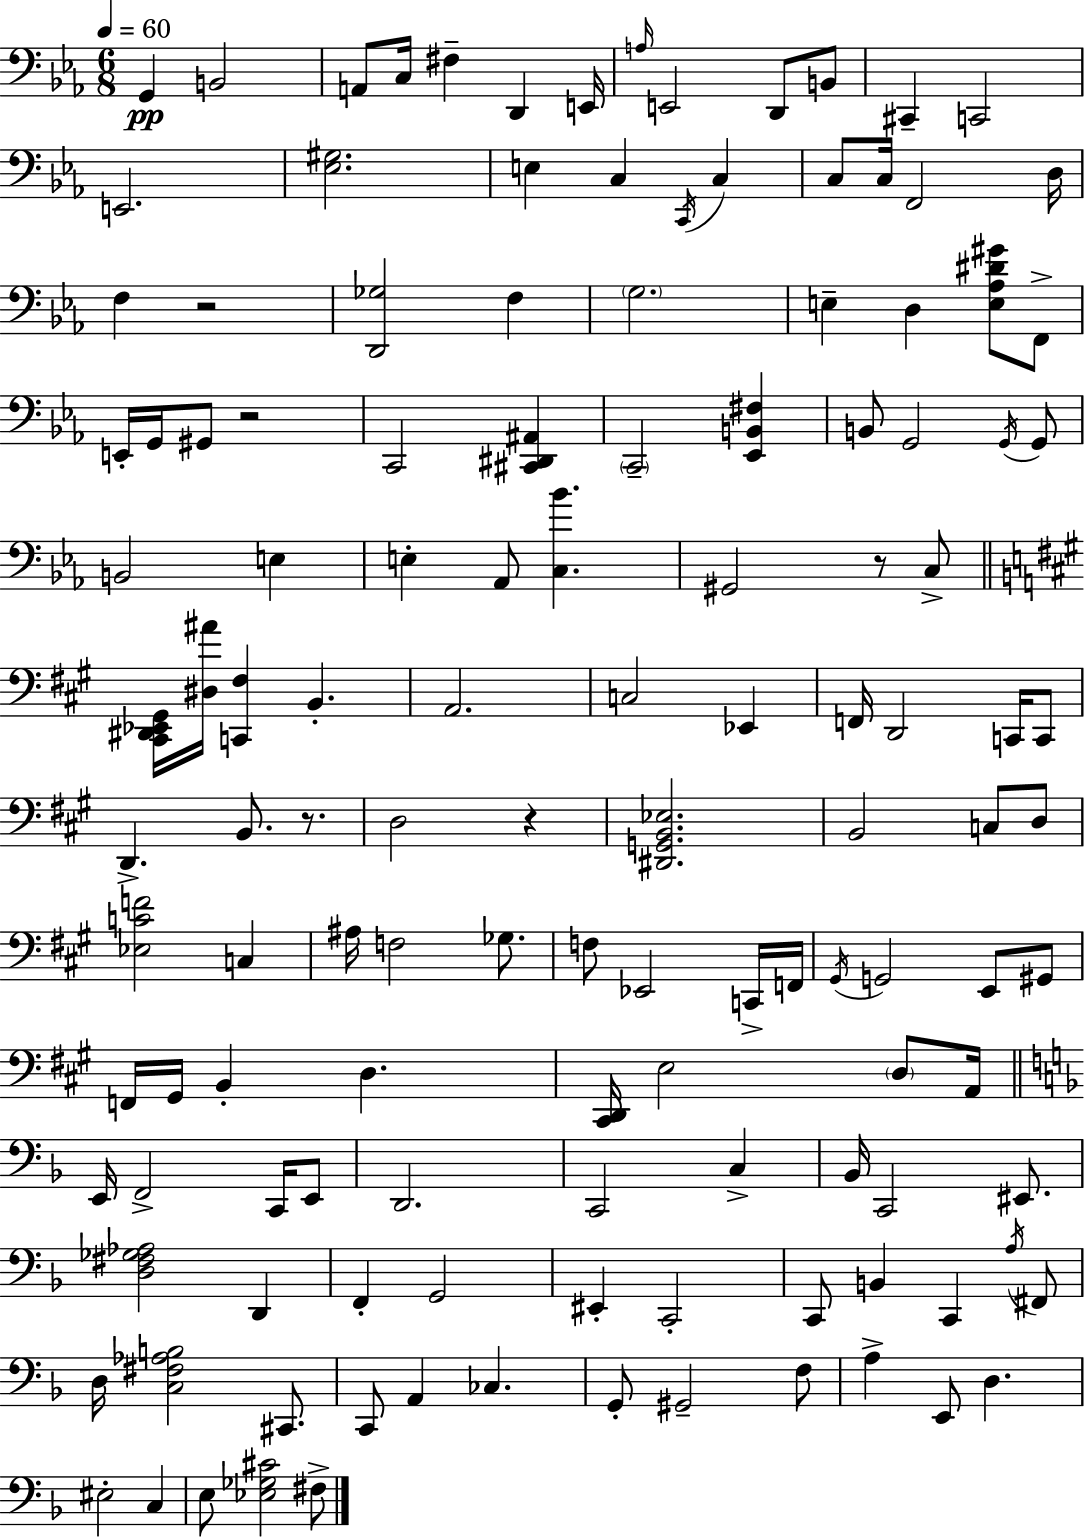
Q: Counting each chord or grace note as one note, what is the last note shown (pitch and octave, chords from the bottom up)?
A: F#3